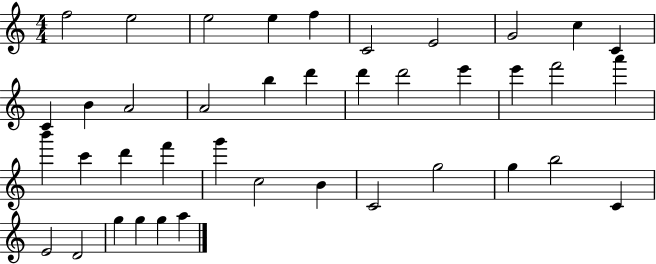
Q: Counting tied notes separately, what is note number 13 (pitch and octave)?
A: A4